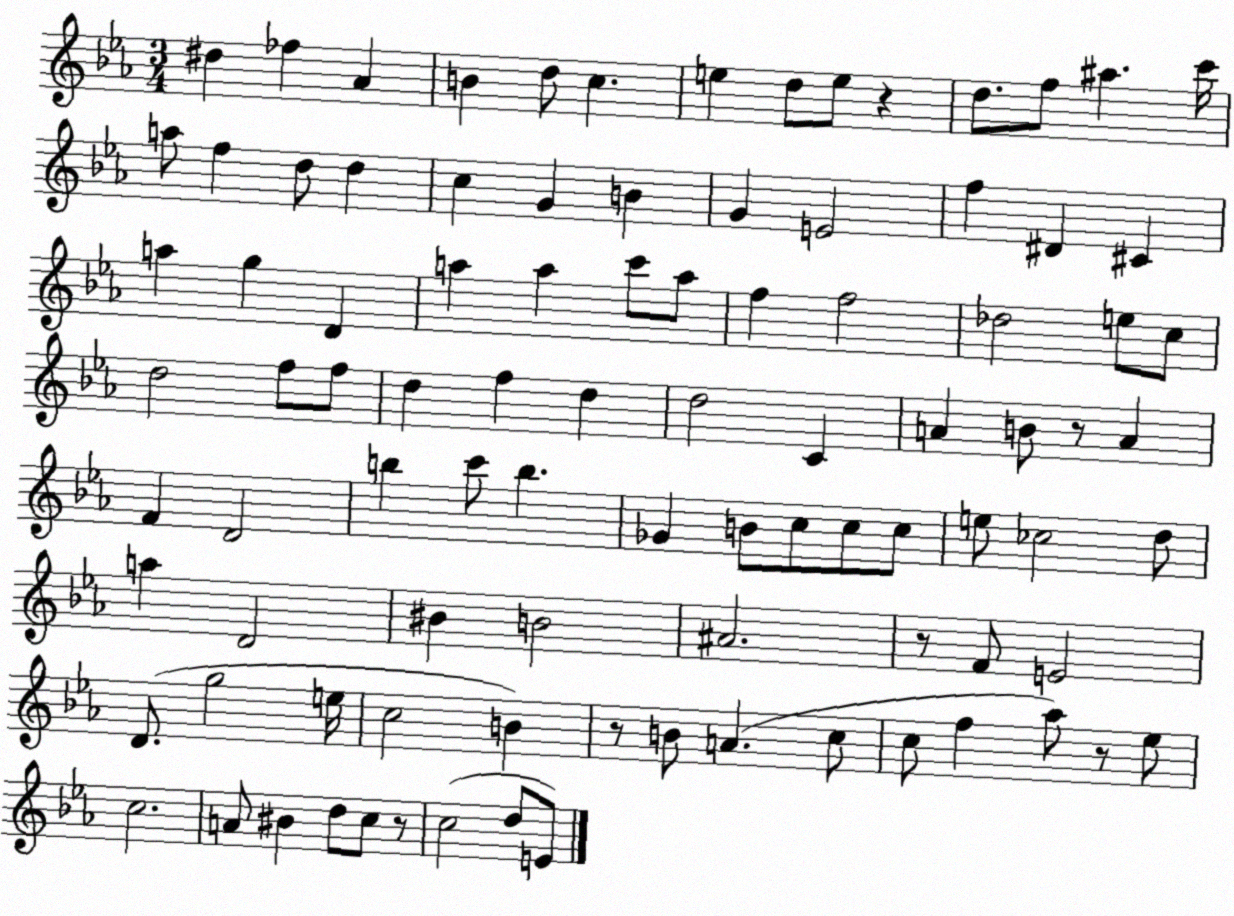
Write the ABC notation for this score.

X:1
T:
M:3/4
L:1/8
K:Eb
^d2 _f2 A2 | =B2 d c3 | =e2 d =e z2 | d3/2 f ^a3 c'/2 |
=a f2 d d2 | c2 G2 =B2 | G2 =E4 | f2 ^D2 ^C2 |
=a2 g2 D2 | =a2 =a2 c' =a | f2 f4 | _d4 =e c |
d4 f f | d2 f2 d2 | d4 C2 | =A2 =B z =A2 |
F2 D4 | =b2 c' =b3 | _G2 =B c c c | =e _c4 d |
=a2 D4 | ^B2 =B4 | ^A6 | z F =E4 |
(D3/2 g4 =e/2 | c4 =B2) | z =B (=A3 c | c f2 a) z e |
c6 | =A ^B2 d c z | (c4 d =E) |]